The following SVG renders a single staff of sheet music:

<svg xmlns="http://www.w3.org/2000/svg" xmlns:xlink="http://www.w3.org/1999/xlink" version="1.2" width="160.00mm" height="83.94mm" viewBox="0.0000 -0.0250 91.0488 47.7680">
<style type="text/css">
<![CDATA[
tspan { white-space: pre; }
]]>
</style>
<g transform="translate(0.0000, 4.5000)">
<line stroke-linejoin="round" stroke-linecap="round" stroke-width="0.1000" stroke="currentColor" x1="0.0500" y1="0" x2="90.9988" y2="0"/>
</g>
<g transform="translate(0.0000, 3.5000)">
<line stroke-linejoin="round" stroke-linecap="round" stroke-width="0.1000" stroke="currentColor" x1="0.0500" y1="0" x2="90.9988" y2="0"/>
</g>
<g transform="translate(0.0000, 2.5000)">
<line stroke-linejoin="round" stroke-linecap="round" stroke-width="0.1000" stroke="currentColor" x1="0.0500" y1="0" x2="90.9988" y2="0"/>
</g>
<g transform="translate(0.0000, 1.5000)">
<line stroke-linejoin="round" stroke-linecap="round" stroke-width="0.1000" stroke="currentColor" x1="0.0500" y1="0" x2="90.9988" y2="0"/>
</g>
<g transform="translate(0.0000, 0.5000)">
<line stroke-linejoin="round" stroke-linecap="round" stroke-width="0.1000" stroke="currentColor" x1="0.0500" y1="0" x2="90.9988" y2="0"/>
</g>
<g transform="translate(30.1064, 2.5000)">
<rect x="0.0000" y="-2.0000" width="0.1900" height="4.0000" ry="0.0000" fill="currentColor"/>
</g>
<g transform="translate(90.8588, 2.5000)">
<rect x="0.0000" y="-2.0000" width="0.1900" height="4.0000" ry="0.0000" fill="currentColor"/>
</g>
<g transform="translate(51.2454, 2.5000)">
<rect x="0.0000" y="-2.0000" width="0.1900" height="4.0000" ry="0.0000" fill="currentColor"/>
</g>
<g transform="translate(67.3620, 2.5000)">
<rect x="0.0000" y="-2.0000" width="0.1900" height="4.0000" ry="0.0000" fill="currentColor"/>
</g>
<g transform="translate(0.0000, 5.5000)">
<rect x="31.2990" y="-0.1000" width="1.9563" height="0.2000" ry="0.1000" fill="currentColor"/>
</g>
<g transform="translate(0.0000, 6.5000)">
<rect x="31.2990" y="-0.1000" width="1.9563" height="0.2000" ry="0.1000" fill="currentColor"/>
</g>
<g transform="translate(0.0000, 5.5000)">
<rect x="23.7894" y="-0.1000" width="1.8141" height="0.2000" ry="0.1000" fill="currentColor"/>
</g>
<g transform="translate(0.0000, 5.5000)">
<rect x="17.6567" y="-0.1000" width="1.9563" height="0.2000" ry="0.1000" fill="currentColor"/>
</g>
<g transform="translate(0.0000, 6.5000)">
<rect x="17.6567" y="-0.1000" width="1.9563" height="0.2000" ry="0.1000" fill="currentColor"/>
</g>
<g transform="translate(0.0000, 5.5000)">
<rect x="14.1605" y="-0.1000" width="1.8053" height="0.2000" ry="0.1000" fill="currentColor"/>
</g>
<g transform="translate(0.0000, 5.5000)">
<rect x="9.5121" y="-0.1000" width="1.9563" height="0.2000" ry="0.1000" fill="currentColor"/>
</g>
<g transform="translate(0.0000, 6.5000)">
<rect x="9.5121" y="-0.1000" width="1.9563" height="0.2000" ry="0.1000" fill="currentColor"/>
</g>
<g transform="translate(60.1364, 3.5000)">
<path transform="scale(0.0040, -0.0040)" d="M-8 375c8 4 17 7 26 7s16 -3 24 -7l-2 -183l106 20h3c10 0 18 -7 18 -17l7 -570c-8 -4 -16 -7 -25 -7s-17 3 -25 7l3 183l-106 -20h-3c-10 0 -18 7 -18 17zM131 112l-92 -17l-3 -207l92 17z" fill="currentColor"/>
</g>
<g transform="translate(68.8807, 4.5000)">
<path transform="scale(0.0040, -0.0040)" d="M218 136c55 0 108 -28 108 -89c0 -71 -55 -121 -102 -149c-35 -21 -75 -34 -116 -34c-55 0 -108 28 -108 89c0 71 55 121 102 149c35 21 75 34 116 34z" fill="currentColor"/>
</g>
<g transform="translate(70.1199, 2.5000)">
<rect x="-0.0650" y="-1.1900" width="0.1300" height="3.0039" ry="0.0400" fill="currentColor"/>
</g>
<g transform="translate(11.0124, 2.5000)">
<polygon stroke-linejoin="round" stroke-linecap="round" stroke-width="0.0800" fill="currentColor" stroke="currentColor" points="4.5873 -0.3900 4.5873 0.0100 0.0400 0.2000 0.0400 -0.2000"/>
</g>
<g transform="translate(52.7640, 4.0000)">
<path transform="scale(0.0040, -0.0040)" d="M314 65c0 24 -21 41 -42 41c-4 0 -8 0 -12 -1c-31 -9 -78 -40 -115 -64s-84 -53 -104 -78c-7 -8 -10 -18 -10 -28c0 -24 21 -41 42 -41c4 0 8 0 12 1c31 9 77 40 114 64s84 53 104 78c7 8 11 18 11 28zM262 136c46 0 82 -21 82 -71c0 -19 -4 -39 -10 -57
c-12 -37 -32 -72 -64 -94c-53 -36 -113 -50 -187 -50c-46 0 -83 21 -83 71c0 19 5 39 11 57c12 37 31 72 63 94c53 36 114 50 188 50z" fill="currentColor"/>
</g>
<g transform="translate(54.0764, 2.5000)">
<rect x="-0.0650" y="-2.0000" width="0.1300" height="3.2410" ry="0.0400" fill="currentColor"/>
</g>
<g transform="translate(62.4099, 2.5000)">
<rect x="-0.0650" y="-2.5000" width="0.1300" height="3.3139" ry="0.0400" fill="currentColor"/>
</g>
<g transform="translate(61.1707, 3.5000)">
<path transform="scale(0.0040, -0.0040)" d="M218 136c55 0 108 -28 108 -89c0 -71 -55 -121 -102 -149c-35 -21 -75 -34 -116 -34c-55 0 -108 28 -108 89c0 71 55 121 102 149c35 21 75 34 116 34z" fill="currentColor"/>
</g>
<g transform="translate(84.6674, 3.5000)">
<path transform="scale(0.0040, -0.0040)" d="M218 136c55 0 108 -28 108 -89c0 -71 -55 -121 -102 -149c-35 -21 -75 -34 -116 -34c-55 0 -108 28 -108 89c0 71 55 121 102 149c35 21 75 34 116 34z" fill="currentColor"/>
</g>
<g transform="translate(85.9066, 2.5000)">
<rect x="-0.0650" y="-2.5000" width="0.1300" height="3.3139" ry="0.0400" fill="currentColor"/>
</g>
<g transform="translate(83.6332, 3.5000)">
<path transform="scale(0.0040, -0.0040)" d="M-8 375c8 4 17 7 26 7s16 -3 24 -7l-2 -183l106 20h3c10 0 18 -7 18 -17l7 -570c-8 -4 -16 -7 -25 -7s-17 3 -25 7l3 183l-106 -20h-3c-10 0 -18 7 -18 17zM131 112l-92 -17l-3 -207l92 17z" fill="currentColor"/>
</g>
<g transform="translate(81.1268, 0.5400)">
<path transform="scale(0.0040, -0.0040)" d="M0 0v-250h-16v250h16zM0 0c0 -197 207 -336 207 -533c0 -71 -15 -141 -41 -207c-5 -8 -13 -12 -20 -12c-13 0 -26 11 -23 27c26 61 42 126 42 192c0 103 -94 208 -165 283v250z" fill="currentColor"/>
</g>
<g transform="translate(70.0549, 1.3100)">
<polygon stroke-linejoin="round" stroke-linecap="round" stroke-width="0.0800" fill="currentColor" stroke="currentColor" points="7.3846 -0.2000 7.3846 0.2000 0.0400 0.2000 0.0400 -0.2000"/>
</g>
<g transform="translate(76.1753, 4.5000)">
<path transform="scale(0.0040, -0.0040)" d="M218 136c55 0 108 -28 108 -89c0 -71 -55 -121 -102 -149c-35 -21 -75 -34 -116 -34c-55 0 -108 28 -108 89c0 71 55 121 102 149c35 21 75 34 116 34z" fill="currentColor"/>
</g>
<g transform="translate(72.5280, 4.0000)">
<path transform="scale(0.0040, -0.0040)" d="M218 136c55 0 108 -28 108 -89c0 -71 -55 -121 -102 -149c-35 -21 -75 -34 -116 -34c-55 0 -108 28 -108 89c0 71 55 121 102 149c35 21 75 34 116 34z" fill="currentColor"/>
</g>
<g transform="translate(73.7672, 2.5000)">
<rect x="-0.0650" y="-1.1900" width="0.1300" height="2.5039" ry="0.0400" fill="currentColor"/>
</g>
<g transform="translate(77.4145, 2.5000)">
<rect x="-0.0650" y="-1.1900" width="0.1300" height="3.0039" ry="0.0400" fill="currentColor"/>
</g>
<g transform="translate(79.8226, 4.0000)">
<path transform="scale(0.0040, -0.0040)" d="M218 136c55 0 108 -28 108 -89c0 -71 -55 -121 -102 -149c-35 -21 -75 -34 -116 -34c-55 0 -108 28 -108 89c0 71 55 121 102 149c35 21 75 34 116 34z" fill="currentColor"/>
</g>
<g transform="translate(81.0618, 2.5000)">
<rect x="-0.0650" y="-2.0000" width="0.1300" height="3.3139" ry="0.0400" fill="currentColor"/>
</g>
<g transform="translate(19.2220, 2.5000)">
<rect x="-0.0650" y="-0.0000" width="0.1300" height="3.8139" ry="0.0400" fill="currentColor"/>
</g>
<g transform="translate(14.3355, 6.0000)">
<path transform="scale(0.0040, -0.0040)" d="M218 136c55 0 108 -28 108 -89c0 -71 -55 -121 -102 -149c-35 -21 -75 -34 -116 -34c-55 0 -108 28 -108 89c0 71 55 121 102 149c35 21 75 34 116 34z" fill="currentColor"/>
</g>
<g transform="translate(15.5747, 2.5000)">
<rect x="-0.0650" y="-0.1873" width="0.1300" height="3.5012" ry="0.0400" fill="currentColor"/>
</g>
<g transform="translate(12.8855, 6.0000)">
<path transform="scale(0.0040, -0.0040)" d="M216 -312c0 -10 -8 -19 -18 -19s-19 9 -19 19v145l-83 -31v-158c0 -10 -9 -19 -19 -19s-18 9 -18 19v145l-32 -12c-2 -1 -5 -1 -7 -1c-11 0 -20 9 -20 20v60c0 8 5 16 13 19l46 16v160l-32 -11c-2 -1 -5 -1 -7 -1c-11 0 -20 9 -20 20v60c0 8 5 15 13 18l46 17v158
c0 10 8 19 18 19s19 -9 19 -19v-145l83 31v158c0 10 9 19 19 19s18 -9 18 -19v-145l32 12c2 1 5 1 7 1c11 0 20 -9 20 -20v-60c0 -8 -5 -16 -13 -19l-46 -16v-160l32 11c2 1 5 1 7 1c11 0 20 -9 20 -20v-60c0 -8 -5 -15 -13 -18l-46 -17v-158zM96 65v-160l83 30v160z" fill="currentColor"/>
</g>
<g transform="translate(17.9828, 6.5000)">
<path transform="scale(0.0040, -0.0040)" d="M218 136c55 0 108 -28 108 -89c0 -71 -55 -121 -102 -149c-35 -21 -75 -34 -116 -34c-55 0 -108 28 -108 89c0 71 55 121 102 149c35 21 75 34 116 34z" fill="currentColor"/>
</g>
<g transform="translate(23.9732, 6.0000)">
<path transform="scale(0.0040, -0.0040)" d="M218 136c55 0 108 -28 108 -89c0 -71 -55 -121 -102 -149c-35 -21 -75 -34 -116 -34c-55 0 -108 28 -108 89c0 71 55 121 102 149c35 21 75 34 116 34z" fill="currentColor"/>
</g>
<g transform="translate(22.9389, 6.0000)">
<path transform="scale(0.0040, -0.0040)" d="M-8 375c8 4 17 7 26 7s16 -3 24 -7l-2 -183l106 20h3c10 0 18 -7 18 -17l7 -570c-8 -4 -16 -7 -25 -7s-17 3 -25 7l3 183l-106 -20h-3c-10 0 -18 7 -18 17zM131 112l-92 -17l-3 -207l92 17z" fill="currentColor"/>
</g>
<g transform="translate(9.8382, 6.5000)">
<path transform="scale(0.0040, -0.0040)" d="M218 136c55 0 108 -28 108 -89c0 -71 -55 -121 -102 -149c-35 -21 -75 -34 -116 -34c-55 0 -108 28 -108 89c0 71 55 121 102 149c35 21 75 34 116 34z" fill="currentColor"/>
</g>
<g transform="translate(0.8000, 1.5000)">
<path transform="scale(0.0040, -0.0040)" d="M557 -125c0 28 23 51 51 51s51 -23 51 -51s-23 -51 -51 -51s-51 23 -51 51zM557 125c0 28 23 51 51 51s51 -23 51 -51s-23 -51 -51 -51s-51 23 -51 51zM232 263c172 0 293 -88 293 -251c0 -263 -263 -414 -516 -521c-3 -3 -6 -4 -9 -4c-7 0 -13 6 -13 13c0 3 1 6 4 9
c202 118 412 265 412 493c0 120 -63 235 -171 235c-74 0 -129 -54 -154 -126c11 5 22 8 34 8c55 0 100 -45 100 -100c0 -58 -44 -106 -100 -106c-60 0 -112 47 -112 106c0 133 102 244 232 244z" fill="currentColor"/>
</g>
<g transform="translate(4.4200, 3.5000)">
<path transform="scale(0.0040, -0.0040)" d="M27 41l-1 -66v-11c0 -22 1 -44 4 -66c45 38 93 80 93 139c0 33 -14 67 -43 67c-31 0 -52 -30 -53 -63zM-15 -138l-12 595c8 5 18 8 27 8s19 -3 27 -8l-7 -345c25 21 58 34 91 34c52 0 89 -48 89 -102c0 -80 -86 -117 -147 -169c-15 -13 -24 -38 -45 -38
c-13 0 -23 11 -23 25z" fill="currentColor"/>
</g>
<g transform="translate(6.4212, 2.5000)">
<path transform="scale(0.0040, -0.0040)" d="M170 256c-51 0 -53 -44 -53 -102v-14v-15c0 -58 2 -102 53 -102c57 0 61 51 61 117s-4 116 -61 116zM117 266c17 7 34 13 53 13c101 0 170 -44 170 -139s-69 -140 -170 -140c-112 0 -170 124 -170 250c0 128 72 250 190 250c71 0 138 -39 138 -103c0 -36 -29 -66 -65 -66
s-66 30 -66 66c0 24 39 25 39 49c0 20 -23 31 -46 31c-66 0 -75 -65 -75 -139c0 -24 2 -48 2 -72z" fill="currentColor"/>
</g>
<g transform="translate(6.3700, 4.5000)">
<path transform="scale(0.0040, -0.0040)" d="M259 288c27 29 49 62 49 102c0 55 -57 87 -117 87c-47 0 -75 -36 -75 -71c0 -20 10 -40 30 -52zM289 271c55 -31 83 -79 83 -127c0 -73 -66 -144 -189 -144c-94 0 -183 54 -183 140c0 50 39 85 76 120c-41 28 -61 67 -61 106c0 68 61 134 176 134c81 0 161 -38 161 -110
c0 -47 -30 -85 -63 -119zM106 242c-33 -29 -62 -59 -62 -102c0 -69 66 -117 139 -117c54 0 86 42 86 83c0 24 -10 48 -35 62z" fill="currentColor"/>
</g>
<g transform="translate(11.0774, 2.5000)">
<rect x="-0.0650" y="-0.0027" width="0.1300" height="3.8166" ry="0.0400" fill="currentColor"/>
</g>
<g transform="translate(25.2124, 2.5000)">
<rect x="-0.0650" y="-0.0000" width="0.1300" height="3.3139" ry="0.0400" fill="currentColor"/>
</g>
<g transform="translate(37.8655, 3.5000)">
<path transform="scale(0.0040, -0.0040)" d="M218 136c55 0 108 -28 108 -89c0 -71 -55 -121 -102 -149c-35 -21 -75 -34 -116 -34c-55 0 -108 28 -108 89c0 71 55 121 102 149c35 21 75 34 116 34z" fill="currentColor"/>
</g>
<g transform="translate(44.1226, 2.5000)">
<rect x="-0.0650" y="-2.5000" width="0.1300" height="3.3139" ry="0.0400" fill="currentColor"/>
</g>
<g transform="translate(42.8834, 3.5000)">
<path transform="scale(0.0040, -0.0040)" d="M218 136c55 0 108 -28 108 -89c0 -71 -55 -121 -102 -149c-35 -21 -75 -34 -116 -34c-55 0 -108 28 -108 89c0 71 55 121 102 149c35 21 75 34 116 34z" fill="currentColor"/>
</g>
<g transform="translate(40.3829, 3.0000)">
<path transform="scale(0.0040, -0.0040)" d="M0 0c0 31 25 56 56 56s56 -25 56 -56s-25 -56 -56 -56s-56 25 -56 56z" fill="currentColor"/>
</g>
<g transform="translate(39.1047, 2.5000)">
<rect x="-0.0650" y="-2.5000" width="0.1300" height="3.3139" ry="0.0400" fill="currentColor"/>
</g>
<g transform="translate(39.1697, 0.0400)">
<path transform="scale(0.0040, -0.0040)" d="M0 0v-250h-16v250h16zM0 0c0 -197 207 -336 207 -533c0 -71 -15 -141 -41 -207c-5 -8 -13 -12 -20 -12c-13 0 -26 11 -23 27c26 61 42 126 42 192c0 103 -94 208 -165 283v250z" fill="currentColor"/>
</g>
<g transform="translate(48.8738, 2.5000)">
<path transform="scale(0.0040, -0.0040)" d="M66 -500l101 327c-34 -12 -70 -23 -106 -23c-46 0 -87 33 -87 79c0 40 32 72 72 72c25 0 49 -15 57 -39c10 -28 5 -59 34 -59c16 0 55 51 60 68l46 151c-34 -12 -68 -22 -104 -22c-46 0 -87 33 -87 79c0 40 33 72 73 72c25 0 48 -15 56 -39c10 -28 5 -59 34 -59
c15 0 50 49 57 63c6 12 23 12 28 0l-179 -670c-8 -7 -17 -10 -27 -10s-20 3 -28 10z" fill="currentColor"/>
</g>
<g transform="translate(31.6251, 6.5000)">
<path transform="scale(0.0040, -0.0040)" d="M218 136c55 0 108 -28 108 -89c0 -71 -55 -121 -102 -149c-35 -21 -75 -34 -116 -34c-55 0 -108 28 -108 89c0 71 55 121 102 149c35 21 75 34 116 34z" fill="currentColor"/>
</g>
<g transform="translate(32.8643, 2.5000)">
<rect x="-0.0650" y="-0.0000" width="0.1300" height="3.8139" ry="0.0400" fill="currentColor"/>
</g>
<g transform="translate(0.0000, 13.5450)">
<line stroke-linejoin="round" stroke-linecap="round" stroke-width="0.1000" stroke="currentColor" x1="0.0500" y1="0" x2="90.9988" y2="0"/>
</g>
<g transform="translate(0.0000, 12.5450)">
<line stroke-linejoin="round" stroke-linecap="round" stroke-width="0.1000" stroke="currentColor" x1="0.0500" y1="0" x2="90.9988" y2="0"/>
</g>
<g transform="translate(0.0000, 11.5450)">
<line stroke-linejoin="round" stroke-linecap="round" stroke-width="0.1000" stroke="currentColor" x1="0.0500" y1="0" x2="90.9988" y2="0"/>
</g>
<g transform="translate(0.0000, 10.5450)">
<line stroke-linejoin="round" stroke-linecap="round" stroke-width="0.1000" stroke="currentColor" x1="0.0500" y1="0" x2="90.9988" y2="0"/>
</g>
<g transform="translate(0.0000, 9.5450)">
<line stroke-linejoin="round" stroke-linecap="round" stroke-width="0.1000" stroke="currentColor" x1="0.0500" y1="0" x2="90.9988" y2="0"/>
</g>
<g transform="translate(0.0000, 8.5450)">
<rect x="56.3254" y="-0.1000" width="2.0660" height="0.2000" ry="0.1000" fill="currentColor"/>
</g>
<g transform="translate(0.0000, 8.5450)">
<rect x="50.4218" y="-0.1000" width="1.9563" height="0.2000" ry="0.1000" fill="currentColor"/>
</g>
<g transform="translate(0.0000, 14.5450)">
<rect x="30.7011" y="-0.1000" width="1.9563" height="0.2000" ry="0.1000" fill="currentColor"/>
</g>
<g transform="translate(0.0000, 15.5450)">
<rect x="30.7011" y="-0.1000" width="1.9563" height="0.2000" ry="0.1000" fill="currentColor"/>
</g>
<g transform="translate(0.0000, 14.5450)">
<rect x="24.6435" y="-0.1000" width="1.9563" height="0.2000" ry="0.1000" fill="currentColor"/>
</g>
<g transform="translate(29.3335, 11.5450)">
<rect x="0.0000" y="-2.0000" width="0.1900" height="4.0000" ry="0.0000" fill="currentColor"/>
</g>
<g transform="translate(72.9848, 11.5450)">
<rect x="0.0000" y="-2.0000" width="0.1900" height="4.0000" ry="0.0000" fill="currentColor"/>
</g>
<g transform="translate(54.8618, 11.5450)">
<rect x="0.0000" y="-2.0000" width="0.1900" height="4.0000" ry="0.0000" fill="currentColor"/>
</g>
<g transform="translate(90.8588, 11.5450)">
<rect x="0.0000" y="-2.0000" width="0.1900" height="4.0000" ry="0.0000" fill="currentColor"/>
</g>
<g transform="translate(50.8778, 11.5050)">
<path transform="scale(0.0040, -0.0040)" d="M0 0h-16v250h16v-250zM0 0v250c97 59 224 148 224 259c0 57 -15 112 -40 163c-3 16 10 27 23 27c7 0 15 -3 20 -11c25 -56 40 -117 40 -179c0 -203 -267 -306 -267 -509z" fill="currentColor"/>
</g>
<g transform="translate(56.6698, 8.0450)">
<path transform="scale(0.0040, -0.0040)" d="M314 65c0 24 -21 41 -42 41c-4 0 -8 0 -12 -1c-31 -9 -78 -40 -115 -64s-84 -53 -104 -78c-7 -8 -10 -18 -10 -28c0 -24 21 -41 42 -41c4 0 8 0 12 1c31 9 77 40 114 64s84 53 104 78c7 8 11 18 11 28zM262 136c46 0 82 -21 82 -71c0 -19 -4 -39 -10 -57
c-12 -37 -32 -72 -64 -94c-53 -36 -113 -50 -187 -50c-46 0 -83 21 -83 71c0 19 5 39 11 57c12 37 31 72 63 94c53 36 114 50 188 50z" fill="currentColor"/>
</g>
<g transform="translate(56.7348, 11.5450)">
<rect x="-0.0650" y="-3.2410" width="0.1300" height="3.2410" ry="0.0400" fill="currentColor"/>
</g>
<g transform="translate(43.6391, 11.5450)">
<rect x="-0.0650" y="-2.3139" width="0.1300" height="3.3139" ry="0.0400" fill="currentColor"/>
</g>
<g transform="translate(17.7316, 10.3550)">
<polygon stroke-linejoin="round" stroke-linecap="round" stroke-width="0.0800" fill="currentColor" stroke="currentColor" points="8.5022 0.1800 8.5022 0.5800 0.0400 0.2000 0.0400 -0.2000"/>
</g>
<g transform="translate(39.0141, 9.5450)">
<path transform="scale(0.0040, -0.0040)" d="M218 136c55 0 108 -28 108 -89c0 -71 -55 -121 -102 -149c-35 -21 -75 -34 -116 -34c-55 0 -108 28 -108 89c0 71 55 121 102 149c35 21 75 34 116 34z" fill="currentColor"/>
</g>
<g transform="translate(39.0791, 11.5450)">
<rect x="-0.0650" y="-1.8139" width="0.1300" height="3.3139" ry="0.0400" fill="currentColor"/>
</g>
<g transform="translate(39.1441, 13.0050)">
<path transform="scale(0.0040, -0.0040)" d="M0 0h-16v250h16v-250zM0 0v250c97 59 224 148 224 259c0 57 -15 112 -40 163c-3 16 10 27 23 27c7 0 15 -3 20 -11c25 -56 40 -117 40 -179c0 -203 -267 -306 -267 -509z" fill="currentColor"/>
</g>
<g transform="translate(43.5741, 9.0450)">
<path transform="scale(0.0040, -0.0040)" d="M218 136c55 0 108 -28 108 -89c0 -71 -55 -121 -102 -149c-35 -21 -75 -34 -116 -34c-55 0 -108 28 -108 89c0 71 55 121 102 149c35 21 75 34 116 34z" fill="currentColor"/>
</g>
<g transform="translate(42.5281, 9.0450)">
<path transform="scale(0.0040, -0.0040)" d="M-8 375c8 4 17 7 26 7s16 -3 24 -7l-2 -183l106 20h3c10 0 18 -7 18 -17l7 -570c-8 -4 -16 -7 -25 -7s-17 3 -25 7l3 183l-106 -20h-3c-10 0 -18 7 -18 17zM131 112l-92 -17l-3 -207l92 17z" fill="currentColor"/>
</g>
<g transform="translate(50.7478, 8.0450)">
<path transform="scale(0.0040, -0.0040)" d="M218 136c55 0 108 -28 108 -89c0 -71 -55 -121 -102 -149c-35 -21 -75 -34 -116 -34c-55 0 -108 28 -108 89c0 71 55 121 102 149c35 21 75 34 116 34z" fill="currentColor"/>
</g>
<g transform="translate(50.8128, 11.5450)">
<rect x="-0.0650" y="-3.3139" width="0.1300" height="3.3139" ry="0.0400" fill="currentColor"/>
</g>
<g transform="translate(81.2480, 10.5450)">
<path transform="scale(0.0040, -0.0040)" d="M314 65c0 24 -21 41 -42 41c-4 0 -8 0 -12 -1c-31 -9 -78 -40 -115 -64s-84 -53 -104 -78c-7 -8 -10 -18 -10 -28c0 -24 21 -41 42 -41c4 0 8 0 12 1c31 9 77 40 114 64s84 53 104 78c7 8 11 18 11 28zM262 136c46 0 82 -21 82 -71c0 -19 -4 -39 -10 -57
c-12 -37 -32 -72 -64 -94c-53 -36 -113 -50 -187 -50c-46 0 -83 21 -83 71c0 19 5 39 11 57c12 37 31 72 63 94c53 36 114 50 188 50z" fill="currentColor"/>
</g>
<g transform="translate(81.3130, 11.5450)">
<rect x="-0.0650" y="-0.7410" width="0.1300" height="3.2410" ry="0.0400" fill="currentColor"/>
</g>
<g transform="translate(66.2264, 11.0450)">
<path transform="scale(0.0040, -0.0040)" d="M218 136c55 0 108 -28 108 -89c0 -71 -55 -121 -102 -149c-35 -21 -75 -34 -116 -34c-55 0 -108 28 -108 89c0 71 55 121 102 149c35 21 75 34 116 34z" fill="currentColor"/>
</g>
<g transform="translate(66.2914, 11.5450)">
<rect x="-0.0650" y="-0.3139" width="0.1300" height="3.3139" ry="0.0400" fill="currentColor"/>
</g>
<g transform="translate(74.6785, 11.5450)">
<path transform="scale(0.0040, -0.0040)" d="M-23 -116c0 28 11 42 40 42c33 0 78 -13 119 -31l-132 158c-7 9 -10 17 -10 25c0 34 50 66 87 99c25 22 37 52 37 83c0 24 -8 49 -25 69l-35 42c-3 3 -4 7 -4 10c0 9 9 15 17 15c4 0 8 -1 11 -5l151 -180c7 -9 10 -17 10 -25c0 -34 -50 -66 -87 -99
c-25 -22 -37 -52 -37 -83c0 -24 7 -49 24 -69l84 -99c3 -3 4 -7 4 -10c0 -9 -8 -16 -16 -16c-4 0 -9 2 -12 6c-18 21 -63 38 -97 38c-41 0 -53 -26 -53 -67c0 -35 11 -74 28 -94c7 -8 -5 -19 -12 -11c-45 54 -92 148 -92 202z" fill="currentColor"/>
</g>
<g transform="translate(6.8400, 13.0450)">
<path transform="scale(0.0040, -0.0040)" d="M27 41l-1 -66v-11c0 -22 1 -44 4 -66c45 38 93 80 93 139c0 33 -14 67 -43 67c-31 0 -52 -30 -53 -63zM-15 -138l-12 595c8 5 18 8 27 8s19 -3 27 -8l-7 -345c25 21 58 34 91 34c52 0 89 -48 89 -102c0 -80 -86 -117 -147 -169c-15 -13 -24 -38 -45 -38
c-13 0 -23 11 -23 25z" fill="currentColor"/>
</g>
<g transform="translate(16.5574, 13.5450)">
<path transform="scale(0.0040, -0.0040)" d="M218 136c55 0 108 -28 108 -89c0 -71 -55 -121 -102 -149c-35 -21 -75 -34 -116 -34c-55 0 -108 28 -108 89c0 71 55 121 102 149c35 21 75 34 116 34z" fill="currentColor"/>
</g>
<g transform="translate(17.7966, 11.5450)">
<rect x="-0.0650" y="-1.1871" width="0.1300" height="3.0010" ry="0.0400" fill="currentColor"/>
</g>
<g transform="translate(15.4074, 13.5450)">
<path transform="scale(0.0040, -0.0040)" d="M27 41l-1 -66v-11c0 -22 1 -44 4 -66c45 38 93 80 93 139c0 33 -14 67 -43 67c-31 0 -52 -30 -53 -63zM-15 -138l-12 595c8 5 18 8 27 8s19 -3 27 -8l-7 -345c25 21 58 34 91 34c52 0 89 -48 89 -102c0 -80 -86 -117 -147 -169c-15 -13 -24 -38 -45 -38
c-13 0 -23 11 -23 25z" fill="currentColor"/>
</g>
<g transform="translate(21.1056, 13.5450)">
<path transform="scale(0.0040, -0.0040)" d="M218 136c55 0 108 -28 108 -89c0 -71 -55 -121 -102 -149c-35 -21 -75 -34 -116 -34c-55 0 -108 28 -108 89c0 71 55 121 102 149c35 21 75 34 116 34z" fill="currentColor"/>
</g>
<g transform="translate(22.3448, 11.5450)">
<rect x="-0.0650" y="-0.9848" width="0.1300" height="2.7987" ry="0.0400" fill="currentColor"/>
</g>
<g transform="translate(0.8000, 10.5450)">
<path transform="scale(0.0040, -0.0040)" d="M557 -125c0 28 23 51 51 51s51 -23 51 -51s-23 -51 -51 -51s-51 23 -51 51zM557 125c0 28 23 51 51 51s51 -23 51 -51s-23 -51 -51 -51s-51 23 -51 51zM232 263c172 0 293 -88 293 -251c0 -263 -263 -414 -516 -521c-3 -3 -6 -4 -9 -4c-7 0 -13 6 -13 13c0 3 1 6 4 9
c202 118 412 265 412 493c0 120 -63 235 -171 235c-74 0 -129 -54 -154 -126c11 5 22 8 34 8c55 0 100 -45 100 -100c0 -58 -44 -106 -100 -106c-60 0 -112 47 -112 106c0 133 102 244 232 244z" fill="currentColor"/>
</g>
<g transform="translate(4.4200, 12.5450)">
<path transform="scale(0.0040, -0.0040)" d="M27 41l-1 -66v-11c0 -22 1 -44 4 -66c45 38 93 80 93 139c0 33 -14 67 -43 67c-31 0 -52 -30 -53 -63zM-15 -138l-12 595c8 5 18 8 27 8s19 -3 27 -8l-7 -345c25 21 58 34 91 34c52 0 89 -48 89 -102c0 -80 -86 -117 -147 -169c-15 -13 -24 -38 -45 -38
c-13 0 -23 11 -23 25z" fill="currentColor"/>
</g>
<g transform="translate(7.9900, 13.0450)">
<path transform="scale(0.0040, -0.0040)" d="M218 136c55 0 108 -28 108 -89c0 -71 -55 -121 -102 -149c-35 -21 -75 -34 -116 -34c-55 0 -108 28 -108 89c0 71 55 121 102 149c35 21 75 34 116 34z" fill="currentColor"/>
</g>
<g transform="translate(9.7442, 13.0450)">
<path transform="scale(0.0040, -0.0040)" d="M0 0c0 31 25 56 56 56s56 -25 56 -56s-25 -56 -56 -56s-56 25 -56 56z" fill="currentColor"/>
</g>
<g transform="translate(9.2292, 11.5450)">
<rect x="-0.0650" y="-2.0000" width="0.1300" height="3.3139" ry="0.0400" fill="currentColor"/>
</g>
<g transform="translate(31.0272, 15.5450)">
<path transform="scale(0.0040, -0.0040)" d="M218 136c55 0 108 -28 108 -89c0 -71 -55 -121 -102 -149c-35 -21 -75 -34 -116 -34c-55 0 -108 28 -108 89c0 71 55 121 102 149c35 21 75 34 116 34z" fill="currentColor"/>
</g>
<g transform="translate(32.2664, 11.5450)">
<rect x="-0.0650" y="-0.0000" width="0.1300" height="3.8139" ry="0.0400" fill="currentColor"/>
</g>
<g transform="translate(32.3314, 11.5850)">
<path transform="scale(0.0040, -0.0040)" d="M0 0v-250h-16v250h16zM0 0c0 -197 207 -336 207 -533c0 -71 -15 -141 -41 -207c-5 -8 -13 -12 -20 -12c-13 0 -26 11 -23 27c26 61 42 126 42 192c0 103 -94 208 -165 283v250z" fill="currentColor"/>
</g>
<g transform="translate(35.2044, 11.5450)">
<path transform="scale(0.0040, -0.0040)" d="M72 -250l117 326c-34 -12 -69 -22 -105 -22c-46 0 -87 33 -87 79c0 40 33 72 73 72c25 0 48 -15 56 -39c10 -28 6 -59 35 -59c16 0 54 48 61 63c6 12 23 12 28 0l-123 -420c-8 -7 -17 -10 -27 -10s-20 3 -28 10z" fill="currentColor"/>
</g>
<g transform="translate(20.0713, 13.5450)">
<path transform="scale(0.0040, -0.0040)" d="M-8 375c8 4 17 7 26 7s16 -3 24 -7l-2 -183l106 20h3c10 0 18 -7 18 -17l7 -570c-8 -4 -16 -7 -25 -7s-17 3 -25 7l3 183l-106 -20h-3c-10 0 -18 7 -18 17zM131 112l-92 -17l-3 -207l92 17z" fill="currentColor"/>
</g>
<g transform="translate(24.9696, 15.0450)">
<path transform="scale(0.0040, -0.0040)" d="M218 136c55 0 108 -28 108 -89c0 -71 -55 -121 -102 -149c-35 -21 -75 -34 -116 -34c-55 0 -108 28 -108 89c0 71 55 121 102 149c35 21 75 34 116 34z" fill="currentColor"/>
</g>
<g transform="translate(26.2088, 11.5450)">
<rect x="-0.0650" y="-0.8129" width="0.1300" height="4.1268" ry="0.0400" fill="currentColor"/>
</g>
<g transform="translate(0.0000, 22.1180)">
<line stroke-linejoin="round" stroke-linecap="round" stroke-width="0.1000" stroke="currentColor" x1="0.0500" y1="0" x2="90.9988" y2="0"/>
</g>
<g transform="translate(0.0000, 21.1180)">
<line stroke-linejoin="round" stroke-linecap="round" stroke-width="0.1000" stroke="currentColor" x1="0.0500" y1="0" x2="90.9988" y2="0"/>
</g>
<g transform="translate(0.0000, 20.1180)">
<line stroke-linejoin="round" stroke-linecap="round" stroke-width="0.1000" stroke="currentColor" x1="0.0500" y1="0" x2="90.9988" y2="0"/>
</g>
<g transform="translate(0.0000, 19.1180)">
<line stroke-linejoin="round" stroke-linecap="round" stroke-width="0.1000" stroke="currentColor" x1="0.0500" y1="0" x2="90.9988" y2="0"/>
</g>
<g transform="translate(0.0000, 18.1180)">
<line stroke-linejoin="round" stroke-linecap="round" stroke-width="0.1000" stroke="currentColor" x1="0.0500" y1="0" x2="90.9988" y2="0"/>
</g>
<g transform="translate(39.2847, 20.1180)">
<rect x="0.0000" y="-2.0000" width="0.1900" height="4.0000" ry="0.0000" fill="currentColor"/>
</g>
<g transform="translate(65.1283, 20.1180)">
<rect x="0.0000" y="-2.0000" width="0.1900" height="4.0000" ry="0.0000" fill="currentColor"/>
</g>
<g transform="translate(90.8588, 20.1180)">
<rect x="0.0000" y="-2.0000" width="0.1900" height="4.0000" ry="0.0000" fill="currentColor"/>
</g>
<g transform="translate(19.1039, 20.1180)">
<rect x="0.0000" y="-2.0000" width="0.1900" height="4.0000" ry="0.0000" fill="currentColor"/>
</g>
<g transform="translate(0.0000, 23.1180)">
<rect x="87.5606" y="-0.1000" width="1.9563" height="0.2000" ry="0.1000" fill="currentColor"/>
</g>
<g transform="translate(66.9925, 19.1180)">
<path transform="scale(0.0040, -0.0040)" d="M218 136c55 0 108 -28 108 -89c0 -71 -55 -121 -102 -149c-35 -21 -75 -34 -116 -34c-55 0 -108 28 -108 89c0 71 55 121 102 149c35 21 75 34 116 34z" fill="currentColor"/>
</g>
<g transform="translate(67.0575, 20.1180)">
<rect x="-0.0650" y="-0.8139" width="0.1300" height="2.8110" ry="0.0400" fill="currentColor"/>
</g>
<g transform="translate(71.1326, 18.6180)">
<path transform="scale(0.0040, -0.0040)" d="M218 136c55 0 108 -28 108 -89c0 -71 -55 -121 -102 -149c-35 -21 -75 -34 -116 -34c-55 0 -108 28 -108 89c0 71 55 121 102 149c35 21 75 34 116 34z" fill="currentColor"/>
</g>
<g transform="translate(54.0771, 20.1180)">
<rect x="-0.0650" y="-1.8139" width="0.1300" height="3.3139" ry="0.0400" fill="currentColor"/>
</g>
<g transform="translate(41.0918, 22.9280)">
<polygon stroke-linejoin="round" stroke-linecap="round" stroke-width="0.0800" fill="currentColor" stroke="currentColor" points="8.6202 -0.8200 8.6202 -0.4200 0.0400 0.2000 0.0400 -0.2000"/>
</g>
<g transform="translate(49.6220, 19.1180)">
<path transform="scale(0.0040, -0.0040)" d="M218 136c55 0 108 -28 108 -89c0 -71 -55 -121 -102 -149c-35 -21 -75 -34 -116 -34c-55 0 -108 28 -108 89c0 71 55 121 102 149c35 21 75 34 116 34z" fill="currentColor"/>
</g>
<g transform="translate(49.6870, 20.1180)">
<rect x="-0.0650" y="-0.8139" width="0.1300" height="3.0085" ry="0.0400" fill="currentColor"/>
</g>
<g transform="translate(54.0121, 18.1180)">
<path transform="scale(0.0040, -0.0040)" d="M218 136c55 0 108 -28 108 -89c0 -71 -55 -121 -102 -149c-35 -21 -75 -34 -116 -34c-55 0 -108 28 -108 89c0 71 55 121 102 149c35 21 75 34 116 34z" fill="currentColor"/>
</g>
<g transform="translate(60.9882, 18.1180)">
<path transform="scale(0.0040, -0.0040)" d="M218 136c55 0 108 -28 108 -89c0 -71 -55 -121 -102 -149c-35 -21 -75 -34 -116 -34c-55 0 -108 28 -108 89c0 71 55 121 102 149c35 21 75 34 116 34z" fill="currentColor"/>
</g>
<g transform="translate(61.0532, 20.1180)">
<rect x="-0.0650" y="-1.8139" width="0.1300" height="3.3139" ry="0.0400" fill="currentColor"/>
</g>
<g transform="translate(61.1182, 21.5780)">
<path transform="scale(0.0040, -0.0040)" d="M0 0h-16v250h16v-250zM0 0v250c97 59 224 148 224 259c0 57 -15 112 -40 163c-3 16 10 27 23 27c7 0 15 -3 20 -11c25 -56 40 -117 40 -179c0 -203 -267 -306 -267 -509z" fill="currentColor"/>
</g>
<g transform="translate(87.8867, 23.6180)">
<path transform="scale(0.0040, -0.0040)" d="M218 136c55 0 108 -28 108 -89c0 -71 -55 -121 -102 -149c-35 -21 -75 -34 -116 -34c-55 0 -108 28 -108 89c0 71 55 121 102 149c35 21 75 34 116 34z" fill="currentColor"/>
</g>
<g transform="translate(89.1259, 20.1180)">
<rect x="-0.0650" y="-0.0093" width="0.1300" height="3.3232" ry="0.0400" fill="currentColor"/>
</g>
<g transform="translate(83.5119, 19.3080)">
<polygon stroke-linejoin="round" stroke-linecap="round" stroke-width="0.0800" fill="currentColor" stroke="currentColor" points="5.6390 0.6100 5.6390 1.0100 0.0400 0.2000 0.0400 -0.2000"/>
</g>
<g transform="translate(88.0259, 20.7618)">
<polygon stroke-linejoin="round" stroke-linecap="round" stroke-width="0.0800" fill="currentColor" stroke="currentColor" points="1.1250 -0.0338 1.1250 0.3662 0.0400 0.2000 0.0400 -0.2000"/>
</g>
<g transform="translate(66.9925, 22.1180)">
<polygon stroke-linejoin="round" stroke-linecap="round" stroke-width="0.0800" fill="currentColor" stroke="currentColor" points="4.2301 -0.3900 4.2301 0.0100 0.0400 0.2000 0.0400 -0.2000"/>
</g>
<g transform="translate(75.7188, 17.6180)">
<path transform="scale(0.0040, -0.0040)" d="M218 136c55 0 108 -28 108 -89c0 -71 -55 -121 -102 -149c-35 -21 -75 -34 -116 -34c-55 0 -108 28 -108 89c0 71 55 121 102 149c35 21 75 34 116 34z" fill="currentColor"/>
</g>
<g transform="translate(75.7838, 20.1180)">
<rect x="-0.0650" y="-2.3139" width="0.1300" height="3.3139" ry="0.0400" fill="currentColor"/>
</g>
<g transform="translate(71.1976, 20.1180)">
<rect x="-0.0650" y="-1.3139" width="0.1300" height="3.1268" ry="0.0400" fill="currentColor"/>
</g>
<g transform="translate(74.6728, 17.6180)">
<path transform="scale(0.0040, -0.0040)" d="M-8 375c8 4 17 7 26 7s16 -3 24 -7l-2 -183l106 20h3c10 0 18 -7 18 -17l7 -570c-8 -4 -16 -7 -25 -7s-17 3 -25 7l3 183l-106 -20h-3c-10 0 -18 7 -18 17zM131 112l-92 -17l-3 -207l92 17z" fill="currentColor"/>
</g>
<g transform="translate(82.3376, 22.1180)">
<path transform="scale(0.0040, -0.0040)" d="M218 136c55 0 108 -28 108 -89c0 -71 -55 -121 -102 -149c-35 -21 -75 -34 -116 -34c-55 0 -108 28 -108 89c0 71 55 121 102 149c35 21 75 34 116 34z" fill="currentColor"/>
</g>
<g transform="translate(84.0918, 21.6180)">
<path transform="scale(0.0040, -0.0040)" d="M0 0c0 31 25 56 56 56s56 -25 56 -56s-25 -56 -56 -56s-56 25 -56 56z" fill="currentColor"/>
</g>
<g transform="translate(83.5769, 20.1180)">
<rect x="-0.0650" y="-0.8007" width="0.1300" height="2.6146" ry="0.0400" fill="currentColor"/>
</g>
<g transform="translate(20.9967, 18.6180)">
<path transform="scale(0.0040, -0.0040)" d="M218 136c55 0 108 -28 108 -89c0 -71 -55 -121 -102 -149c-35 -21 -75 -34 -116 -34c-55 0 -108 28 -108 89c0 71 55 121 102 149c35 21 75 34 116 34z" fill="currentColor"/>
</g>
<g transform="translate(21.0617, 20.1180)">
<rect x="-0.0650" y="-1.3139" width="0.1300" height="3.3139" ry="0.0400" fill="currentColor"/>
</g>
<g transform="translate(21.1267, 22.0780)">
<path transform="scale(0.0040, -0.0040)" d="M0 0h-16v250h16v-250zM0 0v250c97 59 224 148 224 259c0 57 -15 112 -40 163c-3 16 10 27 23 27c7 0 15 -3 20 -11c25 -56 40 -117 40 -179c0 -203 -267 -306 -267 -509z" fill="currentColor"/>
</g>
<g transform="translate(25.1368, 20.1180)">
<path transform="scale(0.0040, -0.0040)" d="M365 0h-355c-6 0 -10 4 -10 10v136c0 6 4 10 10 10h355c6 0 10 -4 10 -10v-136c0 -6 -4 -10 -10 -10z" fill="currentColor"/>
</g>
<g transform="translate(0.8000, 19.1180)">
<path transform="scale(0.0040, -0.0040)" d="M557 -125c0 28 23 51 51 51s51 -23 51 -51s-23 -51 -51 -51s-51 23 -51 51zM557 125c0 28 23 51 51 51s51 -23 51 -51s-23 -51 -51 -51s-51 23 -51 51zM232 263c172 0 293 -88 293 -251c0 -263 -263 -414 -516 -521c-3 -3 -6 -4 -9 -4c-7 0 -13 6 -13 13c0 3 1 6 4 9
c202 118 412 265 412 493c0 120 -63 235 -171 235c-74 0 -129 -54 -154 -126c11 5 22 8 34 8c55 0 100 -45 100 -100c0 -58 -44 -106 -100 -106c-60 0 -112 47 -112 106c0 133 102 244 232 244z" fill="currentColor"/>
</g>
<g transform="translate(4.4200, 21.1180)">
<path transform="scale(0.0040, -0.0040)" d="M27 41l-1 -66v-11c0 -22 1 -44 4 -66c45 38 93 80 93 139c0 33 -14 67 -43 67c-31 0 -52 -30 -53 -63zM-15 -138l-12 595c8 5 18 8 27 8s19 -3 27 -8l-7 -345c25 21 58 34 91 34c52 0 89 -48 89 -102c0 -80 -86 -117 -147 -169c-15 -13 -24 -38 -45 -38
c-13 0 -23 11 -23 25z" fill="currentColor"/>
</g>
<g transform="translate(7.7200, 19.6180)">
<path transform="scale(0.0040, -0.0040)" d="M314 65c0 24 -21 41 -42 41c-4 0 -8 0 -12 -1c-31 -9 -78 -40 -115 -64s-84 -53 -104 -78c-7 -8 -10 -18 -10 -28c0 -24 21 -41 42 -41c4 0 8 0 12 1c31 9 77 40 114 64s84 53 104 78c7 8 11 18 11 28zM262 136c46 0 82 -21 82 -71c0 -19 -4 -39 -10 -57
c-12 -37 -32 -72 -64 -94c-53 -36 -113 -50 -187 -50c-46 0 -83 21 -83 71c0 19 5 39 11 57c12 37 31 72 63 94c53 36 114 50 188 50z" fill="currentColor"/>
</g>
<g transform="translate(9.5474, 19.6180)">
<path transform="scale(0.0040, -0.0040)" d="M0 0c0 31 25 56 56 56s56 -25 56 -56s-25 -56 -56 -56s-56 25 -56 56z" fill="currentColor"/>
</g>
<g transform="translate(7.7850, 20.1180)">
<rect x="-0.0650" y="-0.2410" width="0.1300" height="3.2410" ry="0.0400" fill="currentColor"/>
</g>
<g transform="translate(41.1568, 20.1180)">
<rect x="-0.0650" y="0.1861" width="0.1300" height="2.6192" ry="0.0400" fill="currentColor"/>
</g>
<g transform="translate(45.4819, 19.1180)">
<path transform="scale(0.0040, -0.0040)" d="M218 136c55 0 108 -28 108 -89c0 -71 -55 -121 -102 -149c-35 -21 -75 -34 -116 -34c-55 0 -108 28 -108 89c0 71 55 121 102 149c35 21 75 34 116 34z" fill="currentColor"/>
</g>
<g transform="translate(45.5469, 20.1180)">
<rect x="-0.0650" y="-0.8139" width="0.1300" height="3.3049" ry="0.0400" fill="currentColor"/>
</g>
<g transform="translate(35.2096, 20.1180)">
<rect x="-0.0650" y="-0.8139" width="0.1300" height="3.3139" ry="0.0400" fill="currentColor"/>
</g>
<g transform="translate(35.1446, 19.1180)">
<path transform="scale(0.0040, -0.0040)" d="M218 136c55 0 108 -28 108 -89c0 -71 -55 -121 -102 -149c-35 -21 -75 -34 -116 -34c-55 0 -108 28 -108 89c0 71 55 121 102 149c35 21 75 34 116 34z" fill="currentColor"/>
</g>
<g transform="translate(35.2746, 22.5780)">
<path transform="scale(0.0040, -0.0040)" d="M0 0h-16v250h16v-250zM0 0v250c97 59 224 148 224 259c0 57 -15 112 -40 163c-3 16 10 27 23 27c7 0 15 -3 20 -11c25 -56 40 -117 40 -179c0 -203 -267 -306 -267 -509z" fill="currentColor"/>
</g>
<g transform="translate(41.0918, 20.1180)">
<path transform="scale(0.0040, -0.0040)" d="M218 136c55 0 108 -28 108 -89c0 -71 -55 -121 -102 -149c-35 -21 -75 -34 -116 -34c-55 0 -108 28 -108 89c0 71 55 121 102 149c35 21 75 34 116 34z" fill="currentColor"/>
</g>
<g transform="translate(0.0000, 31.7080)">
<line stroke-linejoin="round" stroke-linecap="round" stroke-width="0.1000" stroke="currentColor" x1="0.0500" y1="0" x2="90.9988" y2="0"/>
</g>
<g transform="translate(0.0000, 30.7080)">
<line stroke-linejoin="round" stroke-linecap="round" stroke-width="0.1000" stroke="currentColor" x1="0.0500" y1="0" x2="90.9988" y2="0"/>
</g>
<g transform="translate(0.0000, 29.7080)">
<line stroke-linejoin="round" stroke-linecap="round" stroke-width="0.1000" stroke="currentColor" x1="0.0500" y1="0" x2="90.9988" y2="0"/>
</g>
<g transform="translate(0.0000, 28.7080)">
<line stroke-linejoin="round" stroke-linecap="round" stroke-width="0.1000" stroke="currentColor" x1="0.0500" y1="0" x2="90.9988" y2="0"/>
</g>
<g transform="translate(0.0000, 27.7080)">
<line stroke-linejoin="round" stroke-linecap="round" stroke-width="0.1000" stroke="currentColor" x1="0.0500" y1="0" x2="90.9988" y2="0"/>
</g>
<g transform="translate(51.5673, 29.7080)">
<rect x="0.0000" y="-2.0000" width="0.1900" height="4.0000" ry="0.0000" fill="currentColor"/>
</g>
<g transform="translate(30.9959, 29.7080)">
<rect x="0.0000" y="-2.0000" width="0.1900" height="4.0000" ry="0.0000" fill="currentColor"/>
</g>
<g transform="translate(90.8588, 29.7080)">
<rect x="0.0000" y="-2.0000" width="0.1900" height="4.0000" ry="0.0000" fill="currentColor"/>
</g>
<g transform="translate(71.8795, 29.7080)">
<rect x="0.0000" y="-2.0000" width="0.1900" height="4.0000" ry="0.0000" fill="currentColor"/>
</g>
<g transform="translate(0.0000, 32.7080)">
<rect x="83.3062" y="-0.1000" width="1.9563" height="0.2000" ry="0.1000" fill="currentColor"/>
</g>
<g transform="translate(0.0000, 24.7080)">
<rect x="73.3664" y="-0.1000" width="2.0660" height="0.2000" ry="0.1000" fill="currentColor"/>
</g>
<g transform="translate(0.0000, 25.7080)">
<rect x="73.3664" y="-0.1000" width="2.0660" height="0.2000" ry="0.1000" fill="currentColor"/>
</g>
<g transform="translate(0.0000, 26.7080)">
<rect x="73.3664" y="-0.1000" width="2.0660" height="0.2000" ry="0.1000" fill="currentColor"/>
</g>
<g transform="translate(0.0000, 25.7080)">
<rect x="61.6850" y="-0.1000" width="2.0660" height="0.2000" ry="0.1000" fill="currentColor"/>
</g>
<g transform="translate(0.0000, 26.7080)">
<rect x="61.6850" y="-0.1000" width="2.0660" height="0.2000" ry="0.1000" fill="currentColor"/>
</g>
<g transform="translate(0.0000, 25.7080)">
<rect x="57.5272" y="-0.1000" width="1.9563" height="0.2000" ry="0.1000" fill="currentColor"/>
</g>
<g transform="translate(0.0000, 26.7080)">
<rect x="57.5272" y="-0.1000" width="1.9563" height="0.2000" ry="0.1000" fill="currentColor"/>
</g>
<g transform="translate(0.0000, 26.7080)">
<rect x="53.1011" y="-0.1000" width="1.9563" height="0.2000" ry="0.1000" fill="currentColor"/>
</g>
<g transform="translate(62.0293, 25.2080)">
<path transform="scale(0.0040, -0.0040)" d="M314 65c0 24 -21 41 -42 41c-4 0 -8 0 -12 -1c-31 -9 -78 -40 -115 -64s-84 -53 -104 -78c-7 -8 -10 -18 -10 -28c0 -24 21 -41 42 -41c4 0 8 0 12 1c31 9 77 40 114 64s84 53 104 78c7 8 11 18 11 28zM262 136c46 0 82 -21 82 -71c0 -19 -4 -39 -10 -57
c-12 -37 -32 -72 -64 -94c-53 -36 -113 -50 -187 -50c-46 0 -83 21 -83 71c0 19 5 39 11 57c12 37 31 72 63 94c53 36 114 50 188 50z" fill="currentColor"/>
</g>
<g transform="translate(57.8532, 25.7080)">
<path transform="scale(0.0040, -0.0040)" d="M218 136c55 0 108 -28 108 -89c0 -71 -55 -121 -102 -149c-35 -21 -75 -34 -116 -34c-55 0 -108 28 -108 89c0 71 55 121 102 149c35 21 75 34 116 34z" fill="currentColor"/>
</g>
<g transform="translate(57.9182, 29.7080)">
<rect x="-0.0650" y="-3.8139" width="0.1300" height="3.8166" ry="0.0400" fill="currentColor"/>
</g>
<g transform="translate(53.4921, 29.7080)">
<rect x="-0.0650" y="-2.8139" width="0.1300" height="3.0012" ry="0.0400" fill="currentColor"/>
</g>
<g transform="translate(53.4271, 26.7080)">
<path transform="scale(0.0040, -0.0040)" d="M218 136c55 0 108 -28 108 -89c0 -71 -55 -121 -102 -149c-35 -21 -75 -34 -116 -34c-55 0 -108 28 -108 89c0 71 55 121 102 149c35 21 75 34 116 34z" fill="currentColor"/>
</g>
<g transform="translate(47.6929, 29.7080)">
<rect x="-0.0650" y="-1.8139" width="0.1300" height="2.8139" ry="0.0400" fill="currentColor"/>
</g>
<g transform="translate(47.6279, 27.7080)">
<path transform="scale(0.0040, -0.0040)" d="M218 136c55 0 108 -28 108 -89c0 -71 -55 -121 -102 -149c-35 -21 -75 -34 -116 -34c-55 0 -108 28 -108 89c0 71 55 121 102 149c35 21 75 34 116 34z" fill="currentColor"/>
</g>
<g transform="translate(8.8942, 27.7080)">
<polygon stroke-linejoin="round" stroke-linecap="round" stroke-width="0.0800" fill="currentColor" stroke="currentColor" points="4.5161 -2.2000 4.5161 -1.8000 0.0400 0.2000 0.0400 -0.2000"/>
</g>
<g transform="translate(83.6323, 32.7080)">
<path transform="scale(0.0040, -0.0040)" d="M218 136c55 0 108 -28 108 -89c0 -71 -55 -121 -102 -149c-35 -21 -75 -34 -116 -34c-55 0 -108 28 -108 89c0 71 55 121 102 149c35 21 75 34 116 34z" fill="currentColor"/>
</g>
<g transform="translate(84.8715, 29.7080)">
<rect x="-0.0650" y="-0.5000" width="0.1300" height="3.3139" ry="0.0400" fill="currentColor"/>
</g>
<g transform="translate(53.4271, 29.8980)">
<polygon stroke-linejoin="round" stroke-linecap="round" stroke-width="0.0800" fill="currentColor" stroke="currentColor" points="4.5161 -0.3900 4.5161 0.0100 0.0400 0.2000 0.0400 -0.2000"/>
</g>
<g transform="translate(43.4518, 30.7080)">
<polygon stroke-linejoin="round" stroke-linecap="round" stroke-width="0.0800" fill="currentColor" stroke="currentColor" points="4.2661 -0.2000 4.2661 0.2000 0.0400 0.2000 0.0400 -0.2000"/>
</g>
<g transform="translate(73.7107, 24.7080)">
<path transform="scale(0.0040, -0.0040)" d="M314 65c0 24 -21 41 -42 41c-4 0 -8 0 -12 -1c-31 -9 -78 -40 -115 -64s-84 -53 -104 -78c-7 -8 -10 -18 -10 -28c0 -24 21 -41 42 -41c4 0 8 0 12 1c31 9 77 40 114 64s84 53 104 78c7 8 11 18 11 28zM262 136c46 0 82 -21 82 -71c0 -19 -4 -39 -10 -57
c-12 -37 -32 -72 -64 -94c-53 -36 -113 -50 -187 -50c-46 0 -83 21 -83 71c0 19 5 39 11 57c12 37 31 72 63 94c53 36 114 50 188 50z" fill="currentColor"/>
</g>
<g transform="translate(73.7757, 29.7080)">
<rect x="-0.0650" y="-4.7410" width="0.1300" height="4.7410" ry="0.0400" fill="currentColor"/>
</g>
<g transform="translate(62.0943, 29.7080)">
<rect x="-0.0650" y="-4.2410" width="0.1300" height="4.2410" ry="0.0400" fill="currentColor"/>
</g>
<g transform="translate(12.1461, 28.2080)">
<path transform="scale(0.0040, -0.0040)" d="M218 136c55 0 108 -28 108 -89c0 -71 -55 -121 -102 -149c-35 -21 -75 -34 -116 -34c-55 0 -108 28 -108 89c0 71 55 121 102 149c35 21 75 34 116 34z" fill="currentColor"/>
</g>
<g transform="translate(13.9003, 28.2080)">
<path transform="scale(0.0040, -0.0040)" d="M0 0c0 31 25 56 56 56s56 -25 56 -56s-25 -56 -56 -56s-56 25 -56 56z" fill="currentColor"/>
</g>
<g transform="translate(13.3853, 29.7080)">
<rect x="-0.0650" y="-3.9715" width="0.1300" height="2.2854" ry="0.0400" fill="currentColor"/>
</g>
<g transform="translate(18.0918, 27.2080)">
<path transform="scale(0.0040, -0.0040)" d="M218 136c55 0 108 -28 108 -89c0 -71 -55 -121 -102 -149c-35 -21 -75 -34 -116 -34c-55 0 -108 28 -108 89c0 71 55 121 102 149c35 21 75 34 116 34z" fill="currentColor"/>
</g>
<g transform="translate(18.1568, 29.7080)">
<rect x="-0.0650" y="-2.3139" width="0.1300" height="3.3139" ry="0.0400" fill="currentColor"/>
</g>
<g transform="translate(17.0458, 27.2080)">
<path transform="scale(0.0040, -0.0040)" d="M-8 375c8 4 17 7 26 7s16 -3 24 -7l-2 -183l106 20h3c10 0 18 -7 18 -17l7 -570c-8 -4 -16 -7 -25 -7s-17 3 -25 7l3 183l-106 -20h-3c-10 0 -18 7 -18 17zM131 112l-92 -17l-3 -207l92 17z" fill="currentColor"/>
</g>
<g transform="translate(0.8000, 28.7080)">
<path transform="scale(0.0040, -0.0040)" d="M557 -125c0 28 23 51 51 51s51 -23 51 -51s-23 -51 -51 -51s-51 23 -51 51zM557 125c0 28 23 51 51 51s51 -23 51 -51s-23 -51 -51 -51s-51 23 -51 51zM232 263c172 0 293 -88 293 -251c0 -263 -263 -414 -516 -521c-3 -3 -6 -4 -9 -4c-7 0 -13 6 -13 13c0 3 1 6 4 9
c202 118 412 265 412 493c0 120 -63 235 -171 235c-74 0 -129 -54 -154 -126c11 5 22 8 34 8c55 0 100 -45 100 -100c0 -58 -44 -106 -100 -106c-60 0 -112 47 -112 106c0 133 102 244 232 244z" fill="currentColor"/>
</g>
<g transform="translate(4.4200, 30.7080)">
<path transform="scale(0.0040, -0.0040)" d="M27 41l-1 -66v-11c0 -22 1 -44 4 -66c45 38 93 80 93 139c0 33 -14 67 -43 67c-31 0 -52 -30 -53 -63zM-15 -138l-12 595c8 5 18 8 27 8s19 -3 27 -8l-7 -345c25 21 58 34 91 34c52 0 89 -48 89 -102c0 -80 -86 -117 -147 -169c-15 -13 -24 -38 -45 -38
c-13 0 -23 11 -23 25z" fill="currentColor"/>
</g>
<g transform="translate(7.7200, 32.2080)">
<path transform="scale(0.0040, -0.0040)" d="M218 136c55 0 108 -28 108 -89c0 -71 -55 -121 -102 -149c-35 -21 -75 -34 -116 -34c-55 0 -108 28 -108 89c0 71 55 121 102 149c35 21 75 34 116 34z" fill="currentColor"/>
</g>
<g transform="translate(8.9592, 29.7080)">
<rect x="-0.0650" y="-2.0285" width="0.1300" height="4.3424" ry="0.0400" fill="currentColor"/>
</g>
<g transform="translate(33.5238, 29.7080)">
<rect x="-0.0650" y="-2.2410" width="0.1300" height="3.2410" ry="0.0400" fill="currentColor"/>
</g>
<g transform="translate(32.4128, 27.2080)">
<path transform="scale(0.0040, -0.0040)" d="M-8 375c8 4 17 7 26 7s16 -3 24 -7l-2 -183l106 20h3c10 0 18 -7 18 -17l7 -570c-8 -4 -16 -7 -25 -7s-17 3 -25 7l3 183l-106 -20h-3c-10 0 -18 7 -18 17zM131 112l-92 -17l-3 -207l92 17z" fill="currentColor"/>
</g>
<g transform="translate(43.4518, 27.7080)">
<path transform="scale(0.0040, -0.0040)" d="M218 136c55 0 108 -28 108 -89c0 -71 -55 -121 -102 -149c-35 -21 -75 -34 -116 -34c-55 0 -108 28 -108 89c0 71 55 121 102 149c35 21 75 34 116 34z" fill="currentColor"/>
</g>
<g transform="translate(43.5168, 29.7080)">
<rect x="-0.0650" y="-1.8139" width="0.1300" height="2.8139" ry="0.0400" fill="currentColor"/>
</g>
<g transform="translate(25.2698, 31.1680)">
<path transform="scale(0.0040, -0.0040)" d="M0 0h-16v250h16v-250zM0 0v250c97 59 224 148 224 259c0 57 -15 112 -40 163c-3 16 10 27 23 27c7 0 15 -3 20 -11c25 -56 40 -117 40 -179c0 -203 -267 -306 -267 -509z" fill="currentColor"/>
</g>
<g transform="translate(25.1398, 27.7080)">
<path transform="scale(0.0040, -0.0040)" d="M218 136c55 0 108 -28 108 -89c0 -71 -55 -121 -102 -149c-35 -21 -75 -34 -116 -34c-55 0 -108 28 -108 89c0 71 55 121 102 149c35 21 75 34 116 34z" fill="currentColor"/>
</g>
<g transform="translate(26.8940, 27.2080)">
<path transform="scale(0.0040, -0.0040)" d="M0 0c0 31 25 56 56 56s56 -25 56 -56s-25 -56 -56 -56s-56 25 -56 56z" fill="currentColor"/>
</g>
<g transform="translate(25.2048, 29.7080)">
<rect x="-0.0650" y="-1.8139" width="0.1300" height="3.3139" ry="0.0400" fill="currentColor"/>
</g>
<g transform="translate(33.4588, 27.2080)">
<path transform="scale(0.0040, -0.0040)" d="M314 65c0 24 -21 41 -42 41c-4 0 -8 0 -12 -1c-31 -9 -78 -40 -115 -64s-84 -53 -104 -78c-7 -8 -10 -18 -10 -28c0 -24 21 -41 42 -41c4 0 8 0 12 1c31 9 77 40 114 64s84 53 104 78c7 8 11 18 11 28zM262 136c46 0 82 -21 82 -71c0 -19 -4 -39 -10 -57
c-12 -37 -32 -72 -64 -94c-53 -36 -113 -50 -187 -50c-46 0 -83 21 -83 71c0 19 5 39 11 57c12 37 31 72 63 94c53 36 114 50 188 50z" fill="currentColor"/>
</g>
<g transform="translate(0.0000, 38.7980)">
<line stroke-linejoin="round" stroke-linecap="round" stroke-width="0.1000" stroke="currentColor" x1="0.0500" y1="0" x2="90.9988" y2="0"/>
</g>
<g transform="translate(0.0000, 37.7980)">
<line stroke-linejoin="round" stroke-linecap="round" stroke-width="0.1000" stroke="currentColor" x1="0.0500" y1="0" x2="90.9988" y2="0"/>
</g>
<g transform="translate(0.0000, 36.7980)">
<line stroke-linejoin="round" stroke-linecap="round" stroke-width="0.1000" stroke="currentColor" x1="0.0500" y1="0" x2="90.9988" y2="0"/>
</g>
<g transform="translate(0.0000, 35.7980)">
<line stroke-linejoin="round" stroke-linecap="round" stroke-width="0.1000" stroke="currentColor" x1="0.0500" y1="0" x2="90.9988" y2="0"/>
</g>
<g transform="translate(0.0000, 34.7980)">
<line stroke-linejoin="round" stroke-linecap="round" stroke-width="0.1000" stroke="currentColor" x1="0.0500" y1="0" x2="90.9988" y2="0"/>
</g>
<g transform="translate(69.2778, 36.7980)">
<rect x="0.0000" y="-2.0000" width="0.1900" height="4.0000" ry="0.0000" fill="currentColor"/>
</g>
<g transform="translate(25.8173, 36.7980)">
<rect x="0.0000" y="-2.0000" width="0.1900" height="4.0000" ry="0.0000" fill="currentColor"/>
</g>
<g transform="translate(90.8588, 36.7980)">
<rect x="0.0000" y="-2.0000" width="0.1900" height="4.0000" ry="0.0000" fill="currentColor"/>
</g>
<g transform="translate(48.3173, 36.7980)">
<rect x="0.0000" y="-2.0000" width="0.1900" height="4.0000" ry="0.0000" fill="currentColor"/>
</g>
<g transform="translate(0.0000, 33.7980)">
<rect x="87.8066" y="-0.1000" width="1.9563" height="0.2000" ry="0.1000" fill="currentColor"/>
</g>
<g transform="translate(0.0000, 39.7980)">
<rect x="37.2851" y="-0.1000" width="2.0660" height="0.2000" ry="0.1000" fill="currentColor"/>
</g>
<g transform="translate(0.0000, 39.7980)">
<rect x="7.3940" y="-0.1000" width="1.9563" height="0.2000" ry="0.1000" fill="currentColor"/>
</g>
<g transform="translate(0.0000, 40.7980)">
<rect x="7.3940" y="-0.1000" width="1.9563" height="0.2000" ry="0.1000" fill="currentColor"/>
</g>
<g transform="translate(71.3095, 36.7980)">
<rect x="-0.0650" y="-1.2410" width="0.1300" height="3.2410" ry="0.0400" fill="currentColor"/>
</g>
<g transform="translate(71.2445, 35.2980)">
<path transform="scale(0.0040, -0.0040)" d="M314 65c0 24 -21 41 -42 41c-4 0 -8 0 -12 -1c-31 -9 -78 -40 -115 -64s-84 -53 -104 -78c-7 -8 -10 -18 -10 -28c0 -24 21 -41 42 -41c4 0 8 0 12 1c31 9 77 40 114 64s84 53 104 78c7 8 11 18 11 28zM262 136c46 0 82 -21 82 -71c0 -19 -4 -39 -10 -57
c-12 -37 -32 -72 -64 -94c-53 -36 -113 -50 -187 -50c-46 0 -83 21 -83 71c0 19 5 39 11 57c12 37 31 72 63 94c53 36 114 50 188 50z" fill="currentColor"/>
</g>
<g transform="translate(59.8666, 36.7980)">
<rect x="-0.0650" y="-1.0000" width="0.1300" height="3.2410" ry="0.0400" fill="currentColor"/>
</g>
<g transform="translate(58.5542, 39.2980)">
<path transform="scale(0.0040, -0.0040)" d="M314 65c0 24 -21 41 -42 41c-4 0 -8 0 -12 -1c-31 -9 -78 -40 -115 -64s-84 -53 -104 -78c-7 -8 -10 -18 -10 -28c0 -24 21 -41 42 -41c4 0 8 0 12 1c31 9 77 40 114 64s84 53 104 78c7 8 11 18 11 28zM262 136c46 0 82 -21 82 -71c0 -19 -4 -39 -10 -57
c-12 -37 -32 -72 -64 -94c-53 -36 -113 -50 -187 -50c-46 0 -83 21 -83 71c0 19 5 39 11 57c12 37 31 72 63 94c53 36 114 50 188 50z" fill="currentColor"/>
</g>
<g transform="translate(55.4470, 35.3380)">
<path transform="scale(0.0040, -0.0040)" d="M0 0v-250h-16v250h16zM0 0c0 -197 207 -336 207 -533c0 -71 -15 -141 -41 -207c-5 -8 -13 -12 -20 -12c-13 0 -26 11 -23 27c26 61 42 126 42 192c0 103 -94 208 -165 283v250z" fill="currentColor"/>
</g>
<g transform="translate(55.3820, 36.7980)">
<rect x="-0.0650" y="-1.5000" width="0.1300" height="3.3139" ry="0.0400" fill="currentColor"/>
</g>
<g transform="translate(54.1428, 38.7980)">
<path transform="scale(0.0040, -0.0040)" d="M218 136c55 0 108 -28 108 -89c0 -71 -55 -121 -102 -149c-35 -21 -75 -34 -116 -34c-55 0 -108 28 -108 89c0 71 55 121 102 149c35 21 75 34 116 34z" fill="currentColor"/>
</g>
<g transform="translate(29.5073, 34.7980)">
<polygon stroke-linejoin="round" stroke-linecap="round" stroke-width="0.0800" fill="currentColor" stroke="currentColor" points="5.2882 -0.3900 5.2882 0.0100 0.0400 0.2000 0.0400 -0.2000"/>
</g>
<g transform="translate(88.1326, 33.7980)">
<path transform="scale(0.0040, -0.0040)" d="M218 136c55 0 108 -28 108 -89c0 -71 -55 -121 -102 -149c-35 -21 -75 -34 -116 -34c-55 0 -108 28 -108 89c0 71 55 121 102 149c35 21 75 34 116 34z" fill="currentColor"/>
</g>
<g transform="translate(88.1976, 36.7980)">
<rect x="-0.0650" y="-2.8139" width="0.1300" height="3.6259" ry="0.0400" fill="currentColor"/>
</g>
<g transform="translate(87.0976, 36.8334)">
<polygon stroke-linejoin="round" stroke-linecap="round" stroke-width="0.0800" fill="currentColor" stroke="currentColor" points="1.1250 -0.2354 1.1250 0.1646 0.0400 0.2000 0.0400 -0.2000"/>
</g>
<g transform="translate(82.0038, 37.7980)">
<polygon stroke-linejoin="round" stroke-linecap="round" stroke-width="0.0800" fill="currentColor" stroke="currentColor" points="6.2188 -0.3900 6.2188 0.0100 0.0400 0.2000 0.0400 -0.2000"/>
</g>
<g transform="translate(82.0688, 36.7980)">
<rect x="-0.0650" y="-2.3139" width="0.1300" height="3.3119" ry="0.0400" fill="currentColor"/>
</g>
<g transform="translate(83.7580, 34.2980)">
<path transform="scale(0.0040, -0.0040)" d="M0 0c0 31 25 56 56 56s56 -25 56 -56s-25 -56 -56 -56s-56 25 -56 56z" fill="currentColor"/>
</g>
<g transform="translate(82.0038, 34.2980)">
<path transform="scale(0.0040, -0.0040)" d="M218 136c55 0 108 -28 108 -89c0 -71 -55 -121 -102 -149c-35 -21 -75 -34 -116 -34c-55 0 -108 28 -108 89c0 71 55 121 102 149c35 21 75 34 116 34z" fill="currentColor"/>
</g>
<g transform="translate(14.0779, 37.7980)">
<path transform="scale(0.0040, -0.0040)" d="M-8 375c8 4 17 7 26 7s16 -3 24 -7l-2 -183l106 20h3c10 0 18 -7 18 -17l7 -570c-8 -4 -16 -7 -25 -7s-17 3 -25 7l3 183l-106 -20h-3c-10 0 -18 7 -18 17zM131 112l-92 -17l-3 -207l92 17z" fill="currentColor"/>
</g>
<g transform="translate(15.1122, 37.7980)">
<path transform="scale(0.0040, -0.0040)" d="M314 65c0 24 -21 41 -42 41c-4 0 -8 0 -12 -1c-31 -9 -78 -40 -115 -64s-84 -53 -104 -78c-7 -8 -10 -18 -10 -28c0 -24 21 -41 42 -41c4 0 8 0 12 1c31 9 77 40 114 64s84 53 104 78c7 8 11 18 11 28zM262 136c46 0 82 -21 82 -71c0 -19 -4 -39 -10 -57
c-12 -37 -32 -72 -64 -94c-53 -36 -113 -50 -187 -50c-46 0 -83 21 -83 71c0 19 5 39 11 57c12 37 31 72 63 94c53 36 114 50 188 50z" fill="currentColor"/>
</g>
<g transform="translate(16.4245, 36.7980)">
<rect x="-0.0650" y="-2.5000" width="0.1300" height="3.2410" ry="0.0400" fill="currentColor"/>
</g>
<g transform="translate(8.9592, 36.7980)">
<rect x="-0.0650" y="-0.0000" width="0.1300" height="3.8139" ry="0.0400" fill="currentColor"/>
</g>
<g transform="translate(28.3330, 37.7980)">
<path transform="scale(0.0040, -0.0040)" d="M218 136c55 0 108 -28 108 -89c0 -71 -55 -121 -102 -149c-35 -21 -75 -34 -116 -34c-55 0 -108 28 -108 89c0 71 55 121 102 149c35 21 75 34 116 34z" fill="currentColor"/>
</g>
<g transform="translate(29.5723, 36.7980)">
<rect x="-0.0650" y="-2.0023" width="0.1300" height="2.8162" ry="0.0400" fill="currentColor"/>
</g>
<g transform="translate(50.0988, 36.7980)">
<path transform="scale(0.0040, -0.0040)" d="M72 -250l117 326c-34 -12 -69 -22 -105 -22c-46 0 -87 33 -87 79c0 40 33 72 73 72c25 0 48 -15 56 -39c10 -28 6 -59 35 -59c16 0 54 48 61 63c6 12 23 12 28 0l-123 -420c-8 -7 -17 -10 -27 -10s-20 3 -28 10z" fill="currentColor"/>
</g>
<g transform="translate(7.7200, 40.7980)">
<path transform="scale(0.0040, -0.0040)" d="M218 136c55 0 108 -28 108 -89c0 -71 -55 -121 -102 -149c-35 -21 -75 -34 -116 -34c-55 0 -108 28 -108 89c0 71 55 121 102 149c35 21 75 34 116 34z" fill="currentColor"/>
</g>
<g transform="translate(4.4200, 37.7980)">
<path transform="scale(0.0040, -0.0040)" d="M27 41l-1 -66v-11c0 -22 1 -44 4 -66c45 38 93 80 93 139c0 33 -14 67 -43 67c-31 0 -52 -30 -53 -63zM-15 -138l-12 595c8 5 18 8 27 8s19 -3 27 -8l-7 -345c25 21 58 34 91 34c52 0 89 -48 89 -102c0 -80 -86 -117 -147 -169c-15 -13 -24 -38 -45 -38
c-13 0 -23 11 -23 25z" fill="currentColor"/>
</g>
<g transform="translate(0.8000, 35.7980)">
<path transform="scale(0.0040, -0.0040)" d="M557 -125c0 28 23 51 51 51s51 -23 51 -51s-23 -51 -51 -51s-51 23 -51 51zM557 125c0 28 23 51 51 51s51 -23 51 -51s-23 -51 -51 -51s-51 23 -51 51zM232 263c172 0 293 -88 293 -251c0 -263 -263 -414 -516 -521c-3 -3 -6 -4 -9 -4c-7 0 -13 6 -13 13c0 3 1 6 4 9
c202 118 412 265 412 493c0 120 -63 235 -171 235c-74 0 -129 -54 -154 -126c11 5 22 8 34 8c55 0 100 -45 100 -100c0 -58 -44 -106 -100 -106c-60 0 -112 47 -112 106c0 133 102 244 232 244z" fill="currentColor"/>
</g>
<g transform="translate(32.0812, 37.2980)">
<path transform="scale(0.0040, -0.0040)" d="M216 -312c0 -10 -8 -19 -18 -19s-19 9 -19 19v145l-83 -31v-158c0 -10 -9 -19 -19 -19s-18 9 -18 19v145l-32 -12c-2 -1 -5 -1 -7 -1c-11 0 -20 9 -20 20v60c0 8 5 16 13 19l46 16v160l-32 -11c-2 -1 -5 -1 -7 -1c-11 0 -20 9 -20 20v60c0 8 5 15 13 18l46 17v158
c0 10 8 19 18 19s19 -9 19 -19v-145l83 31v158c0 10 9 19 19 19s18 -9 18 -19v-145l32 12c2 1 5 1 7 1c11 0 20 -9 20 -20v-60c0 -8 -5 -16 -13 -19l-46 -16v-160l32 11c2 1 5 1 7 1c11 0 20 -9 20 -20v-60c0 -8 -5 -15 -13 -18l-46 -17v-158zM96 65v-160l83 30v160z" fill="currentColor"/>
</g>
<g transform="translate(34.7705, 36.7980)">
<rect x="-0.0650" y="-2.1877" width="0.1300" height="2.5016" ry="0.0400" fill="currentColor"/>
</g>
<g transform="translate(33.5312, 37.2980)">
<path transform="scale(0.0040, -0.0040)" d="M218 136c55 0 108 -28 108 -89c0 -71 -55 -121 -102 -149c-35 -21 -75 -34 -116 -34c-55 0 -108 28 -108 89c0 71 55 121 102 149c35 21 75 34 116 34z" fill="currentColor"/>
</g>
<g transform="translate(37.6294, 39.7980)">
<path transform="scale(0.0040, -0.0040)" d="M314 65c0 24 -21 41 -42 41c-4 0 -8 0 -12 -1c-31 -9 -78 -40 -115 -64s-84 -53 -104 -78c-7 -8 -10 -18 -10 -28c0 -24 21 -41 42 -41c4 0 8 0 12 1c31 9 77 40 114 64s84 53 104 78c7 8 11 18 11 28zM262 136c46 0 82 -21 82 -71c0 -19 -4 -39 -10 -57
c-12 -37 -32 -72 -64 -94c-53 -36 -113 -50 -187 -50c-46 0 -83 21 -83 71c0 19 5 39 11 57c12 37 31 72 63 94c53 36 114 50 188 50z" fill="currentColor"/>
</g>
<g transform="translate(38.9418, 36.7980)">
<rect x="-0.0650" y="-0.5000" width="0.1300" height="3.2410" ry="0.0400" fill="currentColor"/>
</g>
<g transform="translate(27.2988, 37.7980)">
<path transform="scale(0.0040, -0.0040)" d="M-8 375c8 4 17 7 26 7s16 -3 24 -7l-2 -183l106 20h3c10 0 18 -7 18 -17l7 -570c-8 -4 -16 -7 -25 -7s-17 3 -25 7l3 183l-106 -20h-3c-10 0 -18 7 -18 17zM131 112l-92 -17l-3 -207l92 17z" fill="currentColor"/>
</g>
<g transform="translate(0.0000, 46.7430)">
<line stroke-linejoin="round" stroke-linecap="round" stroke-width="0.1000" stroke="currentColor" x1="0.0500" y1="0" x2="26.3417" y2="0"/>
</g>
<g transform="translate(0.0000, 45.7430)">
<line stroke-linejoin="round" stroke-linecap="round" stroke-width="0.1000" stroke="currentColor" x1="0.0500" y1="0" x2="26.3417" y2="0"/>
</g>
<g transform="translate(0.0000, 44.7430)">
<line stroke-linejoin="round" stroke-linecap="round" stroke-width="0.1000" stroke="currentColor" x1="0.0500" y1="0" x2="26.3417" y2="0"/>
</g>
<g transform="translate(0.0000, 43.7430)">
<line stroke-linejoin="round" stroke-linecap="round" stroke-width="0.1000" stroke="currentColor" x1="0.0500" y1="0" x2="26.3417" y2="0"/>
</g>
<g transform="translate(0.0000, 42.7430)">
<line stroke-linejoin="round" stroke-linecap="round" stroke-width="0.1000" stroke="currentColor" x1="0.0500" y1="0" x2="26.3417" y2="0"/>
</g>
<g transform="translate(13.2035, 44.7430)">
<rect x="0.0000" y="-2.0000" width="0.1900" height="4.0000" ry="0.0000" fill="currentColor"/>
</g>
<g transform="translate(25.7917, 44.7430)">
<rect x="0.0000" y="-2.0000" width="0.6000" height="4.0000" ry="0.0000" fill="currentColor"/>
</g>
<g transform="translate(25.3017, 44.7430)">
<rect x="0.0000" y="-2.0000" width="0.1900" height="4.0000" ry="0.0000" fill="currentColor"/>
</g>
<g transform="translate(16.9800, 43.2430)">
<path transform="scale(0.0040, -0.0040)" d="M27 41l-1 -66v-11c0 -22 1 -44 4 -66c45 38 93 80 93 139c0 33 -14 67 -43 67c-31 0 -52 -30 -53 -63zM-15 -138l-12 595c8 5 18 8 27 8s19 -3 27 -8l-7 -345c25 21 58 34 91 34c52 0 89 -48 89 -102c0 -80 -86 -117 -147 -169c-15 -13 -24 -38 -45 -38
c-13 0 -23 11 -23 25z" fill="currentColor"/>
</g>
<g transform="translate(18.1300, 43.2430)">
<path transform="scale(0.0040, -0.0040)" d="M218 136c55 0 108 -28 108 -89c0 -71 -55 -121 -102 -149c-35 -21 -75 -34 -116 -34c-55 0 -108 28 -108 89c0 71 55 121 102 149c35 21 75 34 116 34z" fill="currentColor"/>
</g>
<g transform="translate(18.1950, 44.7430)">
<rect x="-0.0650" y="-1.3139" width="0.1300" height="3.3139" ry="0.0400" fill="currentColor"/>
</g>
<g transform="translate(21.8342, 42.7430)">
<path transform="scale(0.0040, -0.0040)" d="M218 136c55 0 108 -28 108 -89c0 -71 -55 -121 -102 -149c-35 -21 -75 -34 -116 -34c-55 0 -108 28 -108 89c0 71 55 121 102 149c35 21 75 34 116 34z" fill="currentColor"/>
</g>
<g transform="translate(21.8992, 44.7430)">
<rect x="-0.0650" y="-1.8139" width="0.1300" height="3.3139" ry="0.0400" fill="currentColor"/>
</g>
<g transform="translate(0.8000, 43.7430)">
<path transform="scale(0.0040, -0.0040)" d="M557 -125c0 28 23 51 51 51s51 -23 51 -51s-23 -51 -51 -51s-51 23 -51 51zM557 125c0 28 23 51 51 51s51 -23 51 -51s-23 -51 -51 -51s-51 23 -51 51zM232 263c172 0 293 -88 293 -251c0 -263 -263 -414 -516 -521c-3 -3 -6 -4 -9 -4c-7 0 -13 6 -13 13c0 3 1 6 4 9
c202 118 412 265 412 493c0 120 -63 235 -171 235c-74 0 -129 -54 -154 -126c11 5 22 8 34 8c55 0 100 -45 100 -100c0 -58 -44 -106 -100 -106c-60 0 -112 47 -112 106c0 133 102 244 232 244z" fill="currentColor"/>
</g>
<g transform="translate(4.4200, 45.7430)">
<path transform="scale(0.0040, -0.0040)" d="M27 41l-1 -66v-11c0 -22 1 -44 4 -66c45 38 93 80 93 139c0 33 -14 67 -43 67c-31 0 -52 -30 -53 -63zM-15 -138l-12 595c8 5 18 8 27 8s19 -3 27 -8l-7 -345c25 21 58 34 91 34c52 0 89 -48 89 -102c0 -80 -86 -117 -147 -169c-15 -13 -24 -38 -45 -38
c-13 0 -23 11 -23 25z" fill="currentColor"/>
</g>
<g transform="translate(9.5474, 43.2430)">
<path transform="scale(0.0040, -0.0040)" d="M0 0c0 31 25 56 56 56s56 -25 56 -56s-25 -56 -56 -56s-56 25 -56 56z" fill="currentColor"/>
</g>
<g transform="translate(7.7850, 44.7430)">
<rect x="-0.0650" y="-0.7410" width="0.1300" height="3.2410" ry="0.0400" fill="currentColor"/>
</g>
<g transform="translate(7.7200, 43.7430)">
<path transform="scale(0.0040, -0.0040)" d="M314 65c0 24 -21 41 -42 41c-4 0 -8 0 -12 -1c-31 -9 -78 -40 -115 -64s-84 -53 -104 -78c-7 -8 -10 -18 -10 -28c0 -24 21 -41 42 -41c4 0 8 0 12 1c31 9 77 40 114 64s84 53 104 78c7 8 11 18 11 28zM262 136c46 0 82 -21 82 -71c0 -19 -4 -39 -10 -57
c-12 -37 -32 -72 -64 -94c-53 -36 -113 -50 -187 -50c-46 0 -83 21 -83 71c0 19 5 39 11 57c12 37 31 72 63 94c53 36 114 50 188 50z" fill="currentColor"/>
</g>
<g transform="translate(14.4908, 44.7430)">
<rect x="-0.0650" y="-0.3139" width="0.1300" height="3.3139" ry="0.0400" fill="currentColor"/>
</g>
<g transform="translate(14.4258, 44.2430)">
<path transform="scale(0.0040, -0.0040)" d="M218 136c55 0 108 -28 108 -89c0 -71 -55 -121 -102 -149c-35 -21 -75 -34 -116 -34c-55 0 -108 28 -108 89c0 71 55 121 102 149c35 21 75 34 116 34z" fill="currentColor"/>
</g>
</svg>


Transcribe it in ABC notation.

X:1
T:
M:6/8
L:1/8
K:F clef=bass
C,, ^D,, C,,2 =D,,2 | C,,2 B,,3/2 B,,2 z/2 | A,,4 =B,,2 | G,, A,, G,, A,, =B,,2 |
_A,,3 _G,, =G,, D,, | C,, z A, =B,2 D | D4 E,2 | z2 F,4 |
E,6 | G, z4 F, | D, F, F, A,2 A, | F, G, =B,2 G,,3/2 D,,/2 |
F,, G,3/2 =B,2 A,3/2 | =B,4 A, A, | C E F4 | G4 E,,2 |
C,,2 =B,,4 | =B,, ^C, E,,4 | z G,, F,,4 | G,4 B,3/2 C/2 |
F,6 | E,2 _G,2 A,2 |]